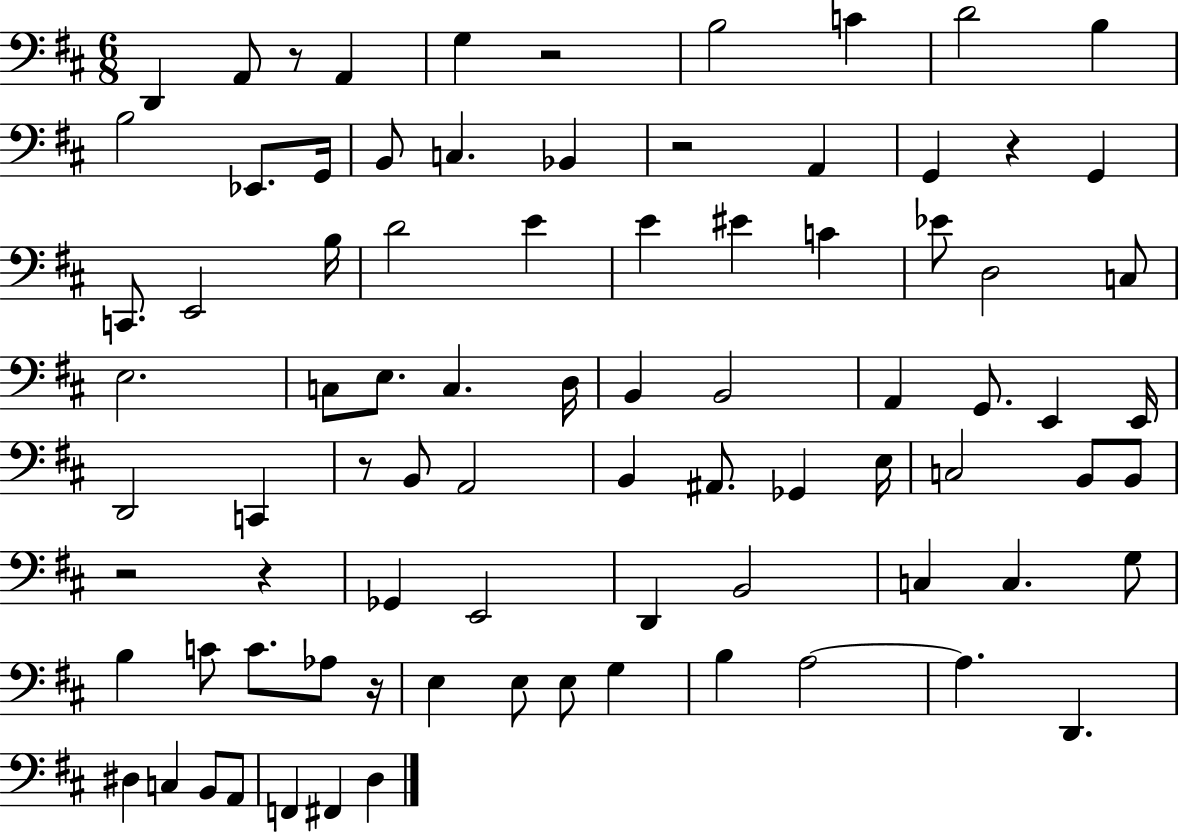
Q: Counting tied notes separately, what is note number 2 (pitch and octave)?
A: A2